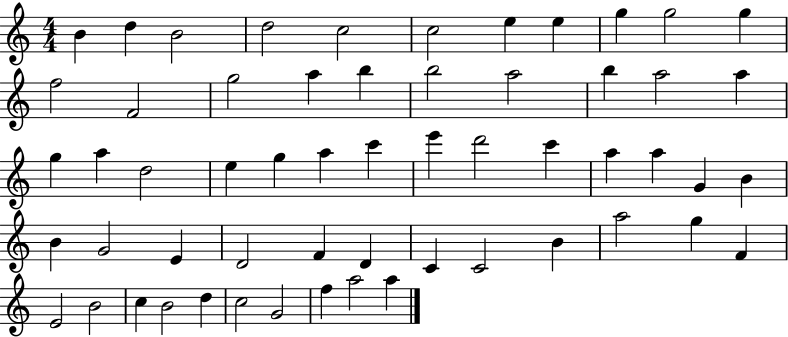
B4/q D5/q B4/h D5/h C5/h C5/h E5/q E5/q G5/q G5/h G5/q F5/h F4/h G5/h A5/q B5/q B5/h A5/h B5/q A5/h A5/q G5/q A5/q D5/h E5/q G5/q A5/q C6/q E6/q D6/h C6/q A5/q A5/q G4/q B4/q B4/q G4/h E4/q D4/h F4/q D4/q C4/q C4/h B4/q A5/h G5/q F4/q E4/h B4/h C5/q B4/h D5/q C5/h G4/h F5/q A5/h A5/q